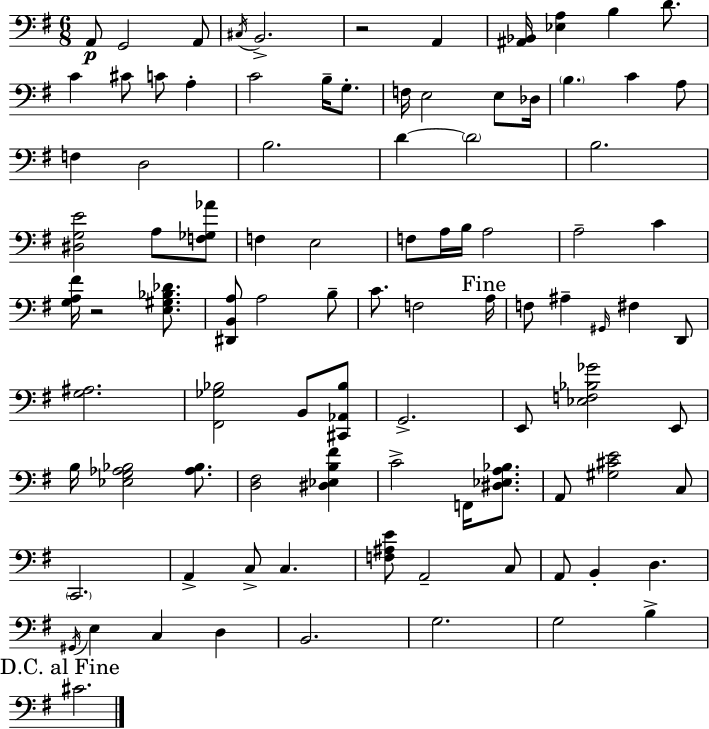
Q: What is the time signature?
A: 6/8